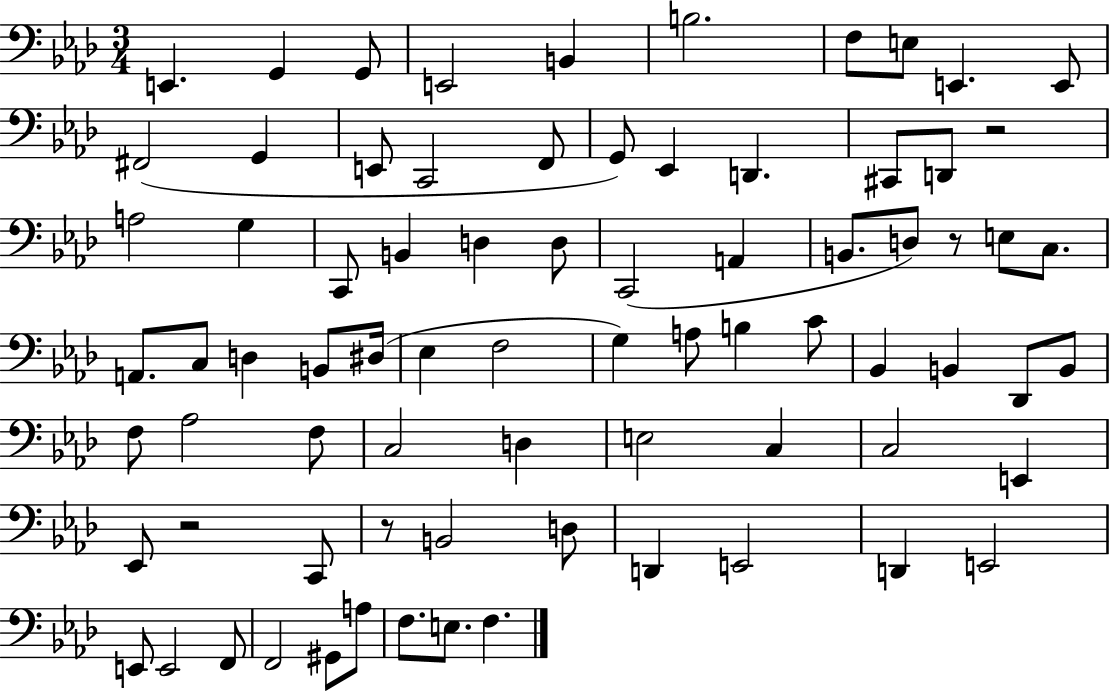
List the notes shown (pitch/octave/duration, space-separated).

E2/q. G2/q G2/e E2/h B2/q B3/h. F3/e E3/e E2/q. E2/e F#2/h G2/q E2/e C2/h F2/e G2/e Eb2/q D2/q. C#2/e D2/e R/h A3/h G3/q C2/e B2/q D3/q D3/e C2/h A2/q B2/e. D3/e R/e E3/e C3/e. A2/e. C3/e D3/q B2/e D#3/s Eb3/q F3/h G3/q A3/e B3/q C4/e Bb2/q B2/q Db2/e B2/e F3/e Ab3/h F3/e C3/h D3/q E3/h C3/q C3/h E2/q Eb2/e R/h C2/e R/e B2/h D3/e D2/q E2/h D2/q E2/h E2/e E2/h F2/e F2/h G#2/e A3/e F3/e. E3/e. F3/q.